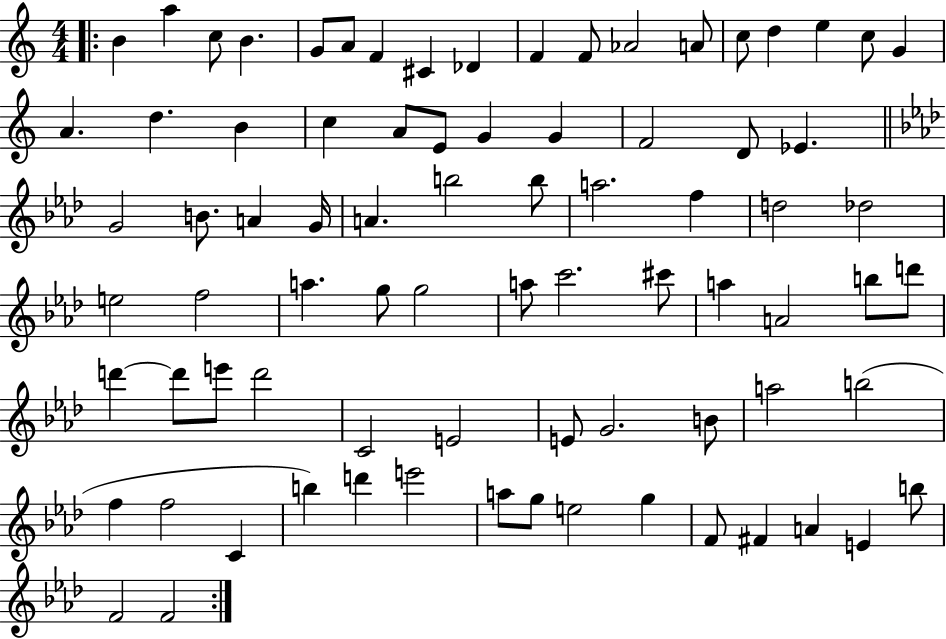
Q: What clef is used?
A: treble